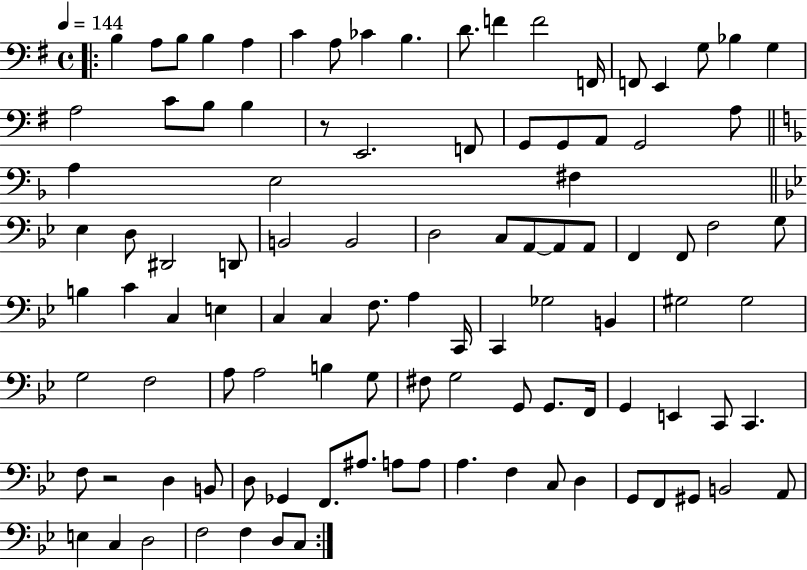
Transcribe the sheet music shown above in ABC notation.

X:1
T:
M:C
L:1/8
Q:1/4=144
K:G clef=bass
|: B,2 A, B, B,2 A,2 | C2 A, _C2 B,3 | D3/2 =F2 =F4 =F,,/2 | =F,, E,,2 G, _B,2 G,2 |
A,4 C B, B,2 | z E,,6 =F,, | G,, G,, A,, G,,4 A, ||
K:Dm clef=bass
A,2 E,4 ^F,2 ||
K:Gm clef=bass
E,2 D, ^D,,4 =D,, | =B,,4 =B,,4 | D,4 C, A,,- A,, A,, | F,,2 F,, F,4 G, |
=B,2 C2 C,2 =E,2 | C,2 C,2 F,3/2 A,2 C,,/2 | C,,2 _G,4 =B,,2 | ^G,4 ^G,4 |
G,4 F,4 | A, A,4 =B,2 G, | ^F, G,4 G,, G,,3/2 =F,,/2 | G,,2 =E,,2 C,, C,,3 |
F, z4 D,2 =B,, | D, _G,,2 F,,3/2 ^A,3/2 =A, =A, | A,3 F,2 C, D,2 | G,, F,, ^G,, =B,,4 A,, |
=E,2 C,2 D,4 | F,4 F,2 D, C, :|